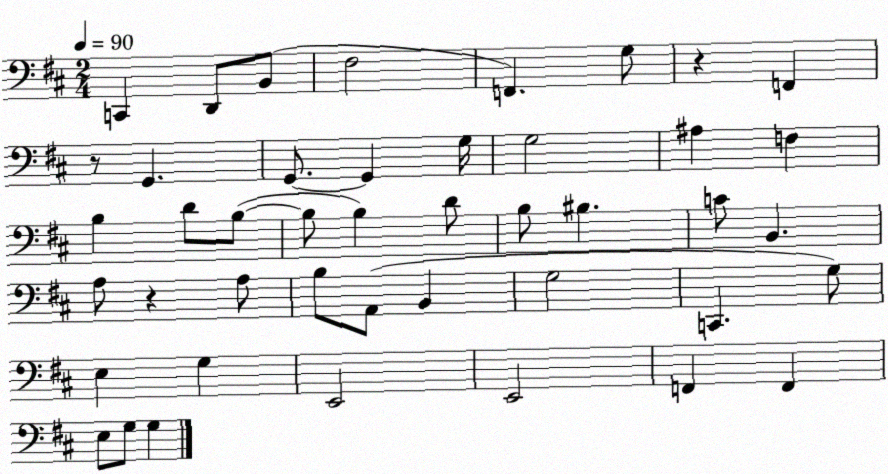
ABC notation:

X:1
T:
M:2/4
L:1/8
Q:1/4=90
K:D clef=bass
=C,,2 D,, (B,, | F,4 | =F,,3) G, | z2 =F,,2 |
z G,,3 | G,,3/2- G,,2 G,/2 | G,4 | ^A,2 =F,2 |
B,2 D (B,- | B, B,2) D | B, ^B,3 | =C B,,3 |
A, z2 A, | B, (A,, B,,2 | G,4 | =C,,3 G,) |
E,2 G,2 | E,,4 | E,,4 | =F,,2 =F,,2 |
E, G, G,2 |]